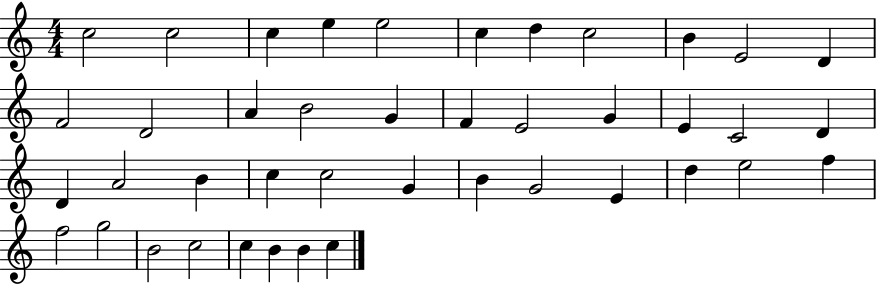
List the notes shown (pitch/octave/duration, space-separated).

C5/h C5/h C5/q E5/q E5/h C5/q D5/q C5/h B4/q E4/h D4/q F4/h D4/h A4/q B4/h G4/q F4/q E4/h G4/q E4/q C4/h D4/q D4/q A4/h B4/q C5/q C5/h G4/q B4/q G4/h E4/q D5/q E5/h F5/q F5/h G5/h B4/h C5/h C5/q B4/q B4/q C5/q